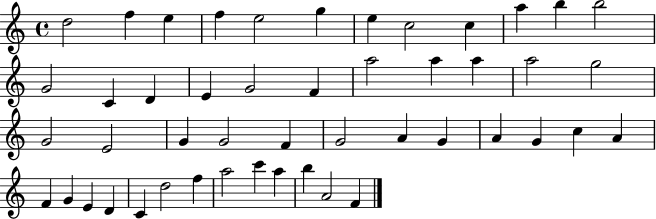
D5/h F5/q E5/q F5/q E5/h G5/q E5/q C5/h C5/q A5/q B5/q B5/h G4/h C4/q D4/q E4/q G4/h F4/q A5/h A5/q A5/q A5/h G5/h G4/h E4/h G4/q G4/h F4/q G4/h A4/q G4/q A4/q G4/q C5/q A4/q F4/q G4/q E4/q D4/q C4/q D5/h F5/q A5/h C6/q A5/q B5/q A4/h F4/q